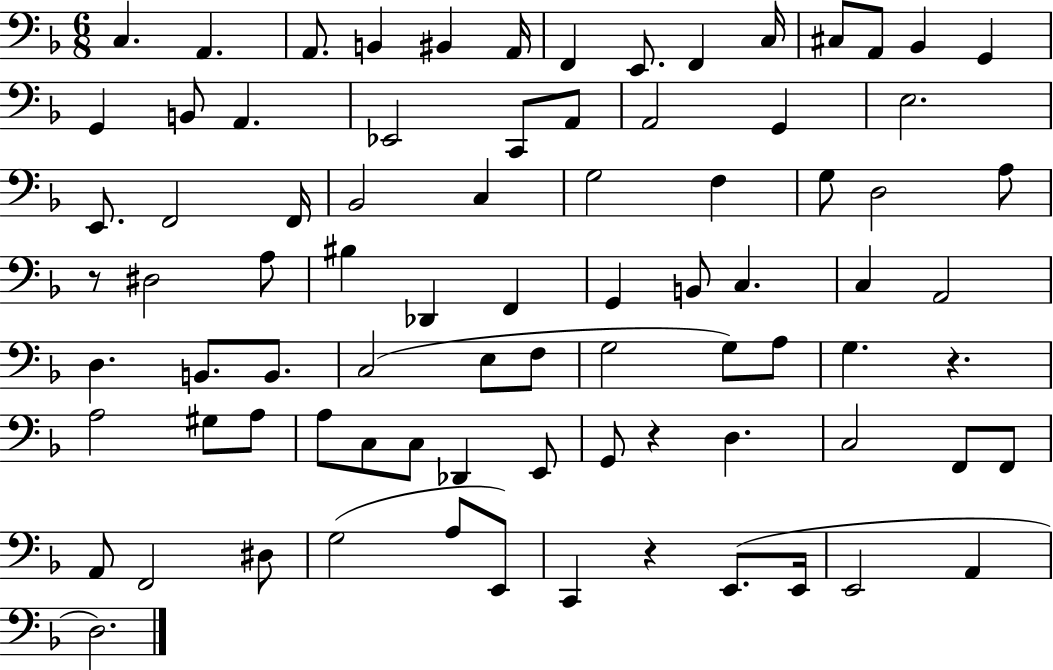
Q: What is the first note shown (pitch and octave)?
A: C3